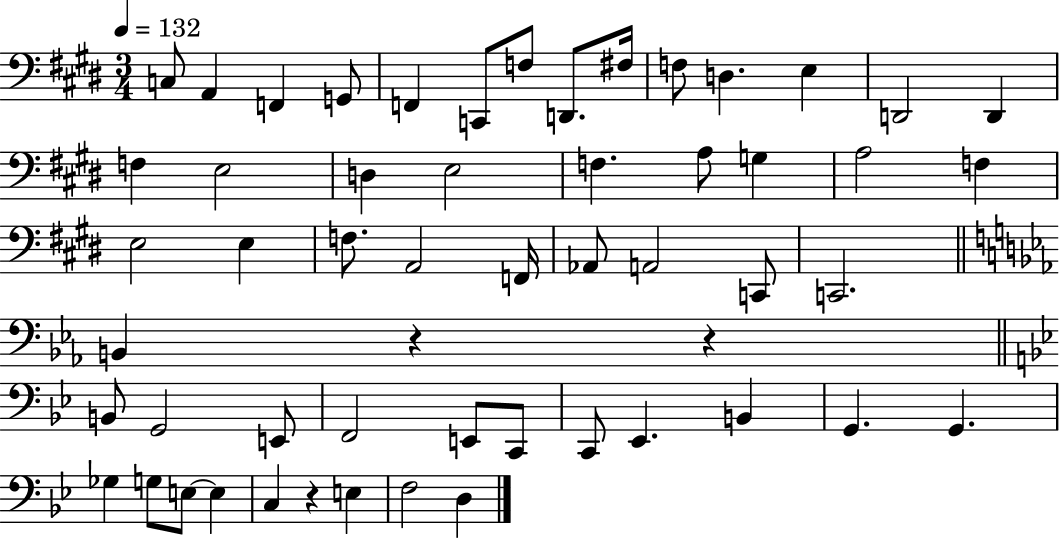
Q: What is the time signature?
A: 3/4